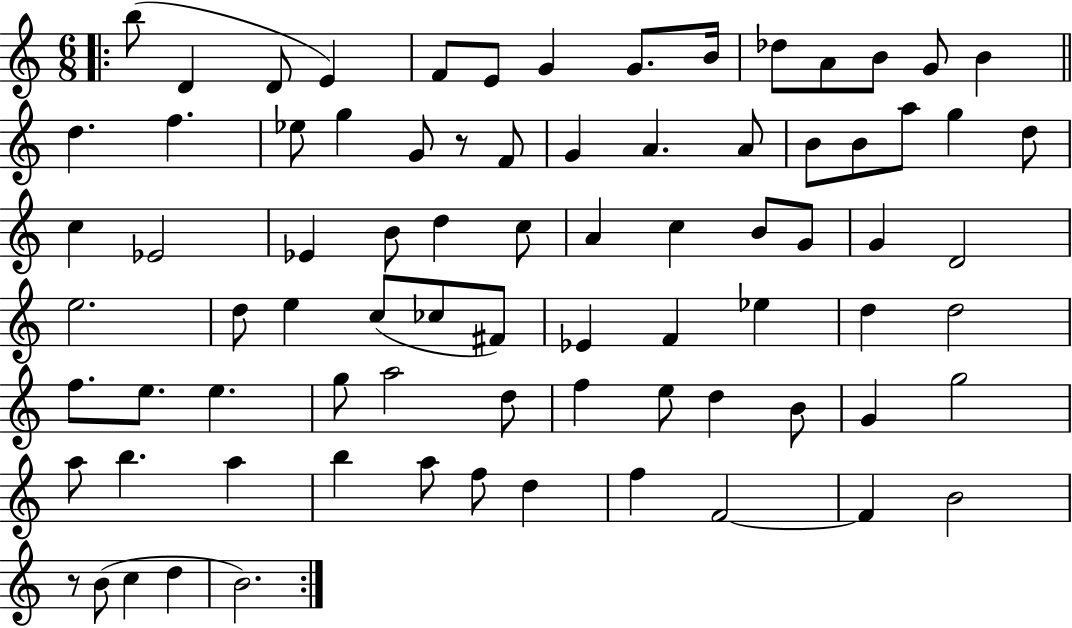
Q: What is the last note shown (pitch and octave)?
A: B4